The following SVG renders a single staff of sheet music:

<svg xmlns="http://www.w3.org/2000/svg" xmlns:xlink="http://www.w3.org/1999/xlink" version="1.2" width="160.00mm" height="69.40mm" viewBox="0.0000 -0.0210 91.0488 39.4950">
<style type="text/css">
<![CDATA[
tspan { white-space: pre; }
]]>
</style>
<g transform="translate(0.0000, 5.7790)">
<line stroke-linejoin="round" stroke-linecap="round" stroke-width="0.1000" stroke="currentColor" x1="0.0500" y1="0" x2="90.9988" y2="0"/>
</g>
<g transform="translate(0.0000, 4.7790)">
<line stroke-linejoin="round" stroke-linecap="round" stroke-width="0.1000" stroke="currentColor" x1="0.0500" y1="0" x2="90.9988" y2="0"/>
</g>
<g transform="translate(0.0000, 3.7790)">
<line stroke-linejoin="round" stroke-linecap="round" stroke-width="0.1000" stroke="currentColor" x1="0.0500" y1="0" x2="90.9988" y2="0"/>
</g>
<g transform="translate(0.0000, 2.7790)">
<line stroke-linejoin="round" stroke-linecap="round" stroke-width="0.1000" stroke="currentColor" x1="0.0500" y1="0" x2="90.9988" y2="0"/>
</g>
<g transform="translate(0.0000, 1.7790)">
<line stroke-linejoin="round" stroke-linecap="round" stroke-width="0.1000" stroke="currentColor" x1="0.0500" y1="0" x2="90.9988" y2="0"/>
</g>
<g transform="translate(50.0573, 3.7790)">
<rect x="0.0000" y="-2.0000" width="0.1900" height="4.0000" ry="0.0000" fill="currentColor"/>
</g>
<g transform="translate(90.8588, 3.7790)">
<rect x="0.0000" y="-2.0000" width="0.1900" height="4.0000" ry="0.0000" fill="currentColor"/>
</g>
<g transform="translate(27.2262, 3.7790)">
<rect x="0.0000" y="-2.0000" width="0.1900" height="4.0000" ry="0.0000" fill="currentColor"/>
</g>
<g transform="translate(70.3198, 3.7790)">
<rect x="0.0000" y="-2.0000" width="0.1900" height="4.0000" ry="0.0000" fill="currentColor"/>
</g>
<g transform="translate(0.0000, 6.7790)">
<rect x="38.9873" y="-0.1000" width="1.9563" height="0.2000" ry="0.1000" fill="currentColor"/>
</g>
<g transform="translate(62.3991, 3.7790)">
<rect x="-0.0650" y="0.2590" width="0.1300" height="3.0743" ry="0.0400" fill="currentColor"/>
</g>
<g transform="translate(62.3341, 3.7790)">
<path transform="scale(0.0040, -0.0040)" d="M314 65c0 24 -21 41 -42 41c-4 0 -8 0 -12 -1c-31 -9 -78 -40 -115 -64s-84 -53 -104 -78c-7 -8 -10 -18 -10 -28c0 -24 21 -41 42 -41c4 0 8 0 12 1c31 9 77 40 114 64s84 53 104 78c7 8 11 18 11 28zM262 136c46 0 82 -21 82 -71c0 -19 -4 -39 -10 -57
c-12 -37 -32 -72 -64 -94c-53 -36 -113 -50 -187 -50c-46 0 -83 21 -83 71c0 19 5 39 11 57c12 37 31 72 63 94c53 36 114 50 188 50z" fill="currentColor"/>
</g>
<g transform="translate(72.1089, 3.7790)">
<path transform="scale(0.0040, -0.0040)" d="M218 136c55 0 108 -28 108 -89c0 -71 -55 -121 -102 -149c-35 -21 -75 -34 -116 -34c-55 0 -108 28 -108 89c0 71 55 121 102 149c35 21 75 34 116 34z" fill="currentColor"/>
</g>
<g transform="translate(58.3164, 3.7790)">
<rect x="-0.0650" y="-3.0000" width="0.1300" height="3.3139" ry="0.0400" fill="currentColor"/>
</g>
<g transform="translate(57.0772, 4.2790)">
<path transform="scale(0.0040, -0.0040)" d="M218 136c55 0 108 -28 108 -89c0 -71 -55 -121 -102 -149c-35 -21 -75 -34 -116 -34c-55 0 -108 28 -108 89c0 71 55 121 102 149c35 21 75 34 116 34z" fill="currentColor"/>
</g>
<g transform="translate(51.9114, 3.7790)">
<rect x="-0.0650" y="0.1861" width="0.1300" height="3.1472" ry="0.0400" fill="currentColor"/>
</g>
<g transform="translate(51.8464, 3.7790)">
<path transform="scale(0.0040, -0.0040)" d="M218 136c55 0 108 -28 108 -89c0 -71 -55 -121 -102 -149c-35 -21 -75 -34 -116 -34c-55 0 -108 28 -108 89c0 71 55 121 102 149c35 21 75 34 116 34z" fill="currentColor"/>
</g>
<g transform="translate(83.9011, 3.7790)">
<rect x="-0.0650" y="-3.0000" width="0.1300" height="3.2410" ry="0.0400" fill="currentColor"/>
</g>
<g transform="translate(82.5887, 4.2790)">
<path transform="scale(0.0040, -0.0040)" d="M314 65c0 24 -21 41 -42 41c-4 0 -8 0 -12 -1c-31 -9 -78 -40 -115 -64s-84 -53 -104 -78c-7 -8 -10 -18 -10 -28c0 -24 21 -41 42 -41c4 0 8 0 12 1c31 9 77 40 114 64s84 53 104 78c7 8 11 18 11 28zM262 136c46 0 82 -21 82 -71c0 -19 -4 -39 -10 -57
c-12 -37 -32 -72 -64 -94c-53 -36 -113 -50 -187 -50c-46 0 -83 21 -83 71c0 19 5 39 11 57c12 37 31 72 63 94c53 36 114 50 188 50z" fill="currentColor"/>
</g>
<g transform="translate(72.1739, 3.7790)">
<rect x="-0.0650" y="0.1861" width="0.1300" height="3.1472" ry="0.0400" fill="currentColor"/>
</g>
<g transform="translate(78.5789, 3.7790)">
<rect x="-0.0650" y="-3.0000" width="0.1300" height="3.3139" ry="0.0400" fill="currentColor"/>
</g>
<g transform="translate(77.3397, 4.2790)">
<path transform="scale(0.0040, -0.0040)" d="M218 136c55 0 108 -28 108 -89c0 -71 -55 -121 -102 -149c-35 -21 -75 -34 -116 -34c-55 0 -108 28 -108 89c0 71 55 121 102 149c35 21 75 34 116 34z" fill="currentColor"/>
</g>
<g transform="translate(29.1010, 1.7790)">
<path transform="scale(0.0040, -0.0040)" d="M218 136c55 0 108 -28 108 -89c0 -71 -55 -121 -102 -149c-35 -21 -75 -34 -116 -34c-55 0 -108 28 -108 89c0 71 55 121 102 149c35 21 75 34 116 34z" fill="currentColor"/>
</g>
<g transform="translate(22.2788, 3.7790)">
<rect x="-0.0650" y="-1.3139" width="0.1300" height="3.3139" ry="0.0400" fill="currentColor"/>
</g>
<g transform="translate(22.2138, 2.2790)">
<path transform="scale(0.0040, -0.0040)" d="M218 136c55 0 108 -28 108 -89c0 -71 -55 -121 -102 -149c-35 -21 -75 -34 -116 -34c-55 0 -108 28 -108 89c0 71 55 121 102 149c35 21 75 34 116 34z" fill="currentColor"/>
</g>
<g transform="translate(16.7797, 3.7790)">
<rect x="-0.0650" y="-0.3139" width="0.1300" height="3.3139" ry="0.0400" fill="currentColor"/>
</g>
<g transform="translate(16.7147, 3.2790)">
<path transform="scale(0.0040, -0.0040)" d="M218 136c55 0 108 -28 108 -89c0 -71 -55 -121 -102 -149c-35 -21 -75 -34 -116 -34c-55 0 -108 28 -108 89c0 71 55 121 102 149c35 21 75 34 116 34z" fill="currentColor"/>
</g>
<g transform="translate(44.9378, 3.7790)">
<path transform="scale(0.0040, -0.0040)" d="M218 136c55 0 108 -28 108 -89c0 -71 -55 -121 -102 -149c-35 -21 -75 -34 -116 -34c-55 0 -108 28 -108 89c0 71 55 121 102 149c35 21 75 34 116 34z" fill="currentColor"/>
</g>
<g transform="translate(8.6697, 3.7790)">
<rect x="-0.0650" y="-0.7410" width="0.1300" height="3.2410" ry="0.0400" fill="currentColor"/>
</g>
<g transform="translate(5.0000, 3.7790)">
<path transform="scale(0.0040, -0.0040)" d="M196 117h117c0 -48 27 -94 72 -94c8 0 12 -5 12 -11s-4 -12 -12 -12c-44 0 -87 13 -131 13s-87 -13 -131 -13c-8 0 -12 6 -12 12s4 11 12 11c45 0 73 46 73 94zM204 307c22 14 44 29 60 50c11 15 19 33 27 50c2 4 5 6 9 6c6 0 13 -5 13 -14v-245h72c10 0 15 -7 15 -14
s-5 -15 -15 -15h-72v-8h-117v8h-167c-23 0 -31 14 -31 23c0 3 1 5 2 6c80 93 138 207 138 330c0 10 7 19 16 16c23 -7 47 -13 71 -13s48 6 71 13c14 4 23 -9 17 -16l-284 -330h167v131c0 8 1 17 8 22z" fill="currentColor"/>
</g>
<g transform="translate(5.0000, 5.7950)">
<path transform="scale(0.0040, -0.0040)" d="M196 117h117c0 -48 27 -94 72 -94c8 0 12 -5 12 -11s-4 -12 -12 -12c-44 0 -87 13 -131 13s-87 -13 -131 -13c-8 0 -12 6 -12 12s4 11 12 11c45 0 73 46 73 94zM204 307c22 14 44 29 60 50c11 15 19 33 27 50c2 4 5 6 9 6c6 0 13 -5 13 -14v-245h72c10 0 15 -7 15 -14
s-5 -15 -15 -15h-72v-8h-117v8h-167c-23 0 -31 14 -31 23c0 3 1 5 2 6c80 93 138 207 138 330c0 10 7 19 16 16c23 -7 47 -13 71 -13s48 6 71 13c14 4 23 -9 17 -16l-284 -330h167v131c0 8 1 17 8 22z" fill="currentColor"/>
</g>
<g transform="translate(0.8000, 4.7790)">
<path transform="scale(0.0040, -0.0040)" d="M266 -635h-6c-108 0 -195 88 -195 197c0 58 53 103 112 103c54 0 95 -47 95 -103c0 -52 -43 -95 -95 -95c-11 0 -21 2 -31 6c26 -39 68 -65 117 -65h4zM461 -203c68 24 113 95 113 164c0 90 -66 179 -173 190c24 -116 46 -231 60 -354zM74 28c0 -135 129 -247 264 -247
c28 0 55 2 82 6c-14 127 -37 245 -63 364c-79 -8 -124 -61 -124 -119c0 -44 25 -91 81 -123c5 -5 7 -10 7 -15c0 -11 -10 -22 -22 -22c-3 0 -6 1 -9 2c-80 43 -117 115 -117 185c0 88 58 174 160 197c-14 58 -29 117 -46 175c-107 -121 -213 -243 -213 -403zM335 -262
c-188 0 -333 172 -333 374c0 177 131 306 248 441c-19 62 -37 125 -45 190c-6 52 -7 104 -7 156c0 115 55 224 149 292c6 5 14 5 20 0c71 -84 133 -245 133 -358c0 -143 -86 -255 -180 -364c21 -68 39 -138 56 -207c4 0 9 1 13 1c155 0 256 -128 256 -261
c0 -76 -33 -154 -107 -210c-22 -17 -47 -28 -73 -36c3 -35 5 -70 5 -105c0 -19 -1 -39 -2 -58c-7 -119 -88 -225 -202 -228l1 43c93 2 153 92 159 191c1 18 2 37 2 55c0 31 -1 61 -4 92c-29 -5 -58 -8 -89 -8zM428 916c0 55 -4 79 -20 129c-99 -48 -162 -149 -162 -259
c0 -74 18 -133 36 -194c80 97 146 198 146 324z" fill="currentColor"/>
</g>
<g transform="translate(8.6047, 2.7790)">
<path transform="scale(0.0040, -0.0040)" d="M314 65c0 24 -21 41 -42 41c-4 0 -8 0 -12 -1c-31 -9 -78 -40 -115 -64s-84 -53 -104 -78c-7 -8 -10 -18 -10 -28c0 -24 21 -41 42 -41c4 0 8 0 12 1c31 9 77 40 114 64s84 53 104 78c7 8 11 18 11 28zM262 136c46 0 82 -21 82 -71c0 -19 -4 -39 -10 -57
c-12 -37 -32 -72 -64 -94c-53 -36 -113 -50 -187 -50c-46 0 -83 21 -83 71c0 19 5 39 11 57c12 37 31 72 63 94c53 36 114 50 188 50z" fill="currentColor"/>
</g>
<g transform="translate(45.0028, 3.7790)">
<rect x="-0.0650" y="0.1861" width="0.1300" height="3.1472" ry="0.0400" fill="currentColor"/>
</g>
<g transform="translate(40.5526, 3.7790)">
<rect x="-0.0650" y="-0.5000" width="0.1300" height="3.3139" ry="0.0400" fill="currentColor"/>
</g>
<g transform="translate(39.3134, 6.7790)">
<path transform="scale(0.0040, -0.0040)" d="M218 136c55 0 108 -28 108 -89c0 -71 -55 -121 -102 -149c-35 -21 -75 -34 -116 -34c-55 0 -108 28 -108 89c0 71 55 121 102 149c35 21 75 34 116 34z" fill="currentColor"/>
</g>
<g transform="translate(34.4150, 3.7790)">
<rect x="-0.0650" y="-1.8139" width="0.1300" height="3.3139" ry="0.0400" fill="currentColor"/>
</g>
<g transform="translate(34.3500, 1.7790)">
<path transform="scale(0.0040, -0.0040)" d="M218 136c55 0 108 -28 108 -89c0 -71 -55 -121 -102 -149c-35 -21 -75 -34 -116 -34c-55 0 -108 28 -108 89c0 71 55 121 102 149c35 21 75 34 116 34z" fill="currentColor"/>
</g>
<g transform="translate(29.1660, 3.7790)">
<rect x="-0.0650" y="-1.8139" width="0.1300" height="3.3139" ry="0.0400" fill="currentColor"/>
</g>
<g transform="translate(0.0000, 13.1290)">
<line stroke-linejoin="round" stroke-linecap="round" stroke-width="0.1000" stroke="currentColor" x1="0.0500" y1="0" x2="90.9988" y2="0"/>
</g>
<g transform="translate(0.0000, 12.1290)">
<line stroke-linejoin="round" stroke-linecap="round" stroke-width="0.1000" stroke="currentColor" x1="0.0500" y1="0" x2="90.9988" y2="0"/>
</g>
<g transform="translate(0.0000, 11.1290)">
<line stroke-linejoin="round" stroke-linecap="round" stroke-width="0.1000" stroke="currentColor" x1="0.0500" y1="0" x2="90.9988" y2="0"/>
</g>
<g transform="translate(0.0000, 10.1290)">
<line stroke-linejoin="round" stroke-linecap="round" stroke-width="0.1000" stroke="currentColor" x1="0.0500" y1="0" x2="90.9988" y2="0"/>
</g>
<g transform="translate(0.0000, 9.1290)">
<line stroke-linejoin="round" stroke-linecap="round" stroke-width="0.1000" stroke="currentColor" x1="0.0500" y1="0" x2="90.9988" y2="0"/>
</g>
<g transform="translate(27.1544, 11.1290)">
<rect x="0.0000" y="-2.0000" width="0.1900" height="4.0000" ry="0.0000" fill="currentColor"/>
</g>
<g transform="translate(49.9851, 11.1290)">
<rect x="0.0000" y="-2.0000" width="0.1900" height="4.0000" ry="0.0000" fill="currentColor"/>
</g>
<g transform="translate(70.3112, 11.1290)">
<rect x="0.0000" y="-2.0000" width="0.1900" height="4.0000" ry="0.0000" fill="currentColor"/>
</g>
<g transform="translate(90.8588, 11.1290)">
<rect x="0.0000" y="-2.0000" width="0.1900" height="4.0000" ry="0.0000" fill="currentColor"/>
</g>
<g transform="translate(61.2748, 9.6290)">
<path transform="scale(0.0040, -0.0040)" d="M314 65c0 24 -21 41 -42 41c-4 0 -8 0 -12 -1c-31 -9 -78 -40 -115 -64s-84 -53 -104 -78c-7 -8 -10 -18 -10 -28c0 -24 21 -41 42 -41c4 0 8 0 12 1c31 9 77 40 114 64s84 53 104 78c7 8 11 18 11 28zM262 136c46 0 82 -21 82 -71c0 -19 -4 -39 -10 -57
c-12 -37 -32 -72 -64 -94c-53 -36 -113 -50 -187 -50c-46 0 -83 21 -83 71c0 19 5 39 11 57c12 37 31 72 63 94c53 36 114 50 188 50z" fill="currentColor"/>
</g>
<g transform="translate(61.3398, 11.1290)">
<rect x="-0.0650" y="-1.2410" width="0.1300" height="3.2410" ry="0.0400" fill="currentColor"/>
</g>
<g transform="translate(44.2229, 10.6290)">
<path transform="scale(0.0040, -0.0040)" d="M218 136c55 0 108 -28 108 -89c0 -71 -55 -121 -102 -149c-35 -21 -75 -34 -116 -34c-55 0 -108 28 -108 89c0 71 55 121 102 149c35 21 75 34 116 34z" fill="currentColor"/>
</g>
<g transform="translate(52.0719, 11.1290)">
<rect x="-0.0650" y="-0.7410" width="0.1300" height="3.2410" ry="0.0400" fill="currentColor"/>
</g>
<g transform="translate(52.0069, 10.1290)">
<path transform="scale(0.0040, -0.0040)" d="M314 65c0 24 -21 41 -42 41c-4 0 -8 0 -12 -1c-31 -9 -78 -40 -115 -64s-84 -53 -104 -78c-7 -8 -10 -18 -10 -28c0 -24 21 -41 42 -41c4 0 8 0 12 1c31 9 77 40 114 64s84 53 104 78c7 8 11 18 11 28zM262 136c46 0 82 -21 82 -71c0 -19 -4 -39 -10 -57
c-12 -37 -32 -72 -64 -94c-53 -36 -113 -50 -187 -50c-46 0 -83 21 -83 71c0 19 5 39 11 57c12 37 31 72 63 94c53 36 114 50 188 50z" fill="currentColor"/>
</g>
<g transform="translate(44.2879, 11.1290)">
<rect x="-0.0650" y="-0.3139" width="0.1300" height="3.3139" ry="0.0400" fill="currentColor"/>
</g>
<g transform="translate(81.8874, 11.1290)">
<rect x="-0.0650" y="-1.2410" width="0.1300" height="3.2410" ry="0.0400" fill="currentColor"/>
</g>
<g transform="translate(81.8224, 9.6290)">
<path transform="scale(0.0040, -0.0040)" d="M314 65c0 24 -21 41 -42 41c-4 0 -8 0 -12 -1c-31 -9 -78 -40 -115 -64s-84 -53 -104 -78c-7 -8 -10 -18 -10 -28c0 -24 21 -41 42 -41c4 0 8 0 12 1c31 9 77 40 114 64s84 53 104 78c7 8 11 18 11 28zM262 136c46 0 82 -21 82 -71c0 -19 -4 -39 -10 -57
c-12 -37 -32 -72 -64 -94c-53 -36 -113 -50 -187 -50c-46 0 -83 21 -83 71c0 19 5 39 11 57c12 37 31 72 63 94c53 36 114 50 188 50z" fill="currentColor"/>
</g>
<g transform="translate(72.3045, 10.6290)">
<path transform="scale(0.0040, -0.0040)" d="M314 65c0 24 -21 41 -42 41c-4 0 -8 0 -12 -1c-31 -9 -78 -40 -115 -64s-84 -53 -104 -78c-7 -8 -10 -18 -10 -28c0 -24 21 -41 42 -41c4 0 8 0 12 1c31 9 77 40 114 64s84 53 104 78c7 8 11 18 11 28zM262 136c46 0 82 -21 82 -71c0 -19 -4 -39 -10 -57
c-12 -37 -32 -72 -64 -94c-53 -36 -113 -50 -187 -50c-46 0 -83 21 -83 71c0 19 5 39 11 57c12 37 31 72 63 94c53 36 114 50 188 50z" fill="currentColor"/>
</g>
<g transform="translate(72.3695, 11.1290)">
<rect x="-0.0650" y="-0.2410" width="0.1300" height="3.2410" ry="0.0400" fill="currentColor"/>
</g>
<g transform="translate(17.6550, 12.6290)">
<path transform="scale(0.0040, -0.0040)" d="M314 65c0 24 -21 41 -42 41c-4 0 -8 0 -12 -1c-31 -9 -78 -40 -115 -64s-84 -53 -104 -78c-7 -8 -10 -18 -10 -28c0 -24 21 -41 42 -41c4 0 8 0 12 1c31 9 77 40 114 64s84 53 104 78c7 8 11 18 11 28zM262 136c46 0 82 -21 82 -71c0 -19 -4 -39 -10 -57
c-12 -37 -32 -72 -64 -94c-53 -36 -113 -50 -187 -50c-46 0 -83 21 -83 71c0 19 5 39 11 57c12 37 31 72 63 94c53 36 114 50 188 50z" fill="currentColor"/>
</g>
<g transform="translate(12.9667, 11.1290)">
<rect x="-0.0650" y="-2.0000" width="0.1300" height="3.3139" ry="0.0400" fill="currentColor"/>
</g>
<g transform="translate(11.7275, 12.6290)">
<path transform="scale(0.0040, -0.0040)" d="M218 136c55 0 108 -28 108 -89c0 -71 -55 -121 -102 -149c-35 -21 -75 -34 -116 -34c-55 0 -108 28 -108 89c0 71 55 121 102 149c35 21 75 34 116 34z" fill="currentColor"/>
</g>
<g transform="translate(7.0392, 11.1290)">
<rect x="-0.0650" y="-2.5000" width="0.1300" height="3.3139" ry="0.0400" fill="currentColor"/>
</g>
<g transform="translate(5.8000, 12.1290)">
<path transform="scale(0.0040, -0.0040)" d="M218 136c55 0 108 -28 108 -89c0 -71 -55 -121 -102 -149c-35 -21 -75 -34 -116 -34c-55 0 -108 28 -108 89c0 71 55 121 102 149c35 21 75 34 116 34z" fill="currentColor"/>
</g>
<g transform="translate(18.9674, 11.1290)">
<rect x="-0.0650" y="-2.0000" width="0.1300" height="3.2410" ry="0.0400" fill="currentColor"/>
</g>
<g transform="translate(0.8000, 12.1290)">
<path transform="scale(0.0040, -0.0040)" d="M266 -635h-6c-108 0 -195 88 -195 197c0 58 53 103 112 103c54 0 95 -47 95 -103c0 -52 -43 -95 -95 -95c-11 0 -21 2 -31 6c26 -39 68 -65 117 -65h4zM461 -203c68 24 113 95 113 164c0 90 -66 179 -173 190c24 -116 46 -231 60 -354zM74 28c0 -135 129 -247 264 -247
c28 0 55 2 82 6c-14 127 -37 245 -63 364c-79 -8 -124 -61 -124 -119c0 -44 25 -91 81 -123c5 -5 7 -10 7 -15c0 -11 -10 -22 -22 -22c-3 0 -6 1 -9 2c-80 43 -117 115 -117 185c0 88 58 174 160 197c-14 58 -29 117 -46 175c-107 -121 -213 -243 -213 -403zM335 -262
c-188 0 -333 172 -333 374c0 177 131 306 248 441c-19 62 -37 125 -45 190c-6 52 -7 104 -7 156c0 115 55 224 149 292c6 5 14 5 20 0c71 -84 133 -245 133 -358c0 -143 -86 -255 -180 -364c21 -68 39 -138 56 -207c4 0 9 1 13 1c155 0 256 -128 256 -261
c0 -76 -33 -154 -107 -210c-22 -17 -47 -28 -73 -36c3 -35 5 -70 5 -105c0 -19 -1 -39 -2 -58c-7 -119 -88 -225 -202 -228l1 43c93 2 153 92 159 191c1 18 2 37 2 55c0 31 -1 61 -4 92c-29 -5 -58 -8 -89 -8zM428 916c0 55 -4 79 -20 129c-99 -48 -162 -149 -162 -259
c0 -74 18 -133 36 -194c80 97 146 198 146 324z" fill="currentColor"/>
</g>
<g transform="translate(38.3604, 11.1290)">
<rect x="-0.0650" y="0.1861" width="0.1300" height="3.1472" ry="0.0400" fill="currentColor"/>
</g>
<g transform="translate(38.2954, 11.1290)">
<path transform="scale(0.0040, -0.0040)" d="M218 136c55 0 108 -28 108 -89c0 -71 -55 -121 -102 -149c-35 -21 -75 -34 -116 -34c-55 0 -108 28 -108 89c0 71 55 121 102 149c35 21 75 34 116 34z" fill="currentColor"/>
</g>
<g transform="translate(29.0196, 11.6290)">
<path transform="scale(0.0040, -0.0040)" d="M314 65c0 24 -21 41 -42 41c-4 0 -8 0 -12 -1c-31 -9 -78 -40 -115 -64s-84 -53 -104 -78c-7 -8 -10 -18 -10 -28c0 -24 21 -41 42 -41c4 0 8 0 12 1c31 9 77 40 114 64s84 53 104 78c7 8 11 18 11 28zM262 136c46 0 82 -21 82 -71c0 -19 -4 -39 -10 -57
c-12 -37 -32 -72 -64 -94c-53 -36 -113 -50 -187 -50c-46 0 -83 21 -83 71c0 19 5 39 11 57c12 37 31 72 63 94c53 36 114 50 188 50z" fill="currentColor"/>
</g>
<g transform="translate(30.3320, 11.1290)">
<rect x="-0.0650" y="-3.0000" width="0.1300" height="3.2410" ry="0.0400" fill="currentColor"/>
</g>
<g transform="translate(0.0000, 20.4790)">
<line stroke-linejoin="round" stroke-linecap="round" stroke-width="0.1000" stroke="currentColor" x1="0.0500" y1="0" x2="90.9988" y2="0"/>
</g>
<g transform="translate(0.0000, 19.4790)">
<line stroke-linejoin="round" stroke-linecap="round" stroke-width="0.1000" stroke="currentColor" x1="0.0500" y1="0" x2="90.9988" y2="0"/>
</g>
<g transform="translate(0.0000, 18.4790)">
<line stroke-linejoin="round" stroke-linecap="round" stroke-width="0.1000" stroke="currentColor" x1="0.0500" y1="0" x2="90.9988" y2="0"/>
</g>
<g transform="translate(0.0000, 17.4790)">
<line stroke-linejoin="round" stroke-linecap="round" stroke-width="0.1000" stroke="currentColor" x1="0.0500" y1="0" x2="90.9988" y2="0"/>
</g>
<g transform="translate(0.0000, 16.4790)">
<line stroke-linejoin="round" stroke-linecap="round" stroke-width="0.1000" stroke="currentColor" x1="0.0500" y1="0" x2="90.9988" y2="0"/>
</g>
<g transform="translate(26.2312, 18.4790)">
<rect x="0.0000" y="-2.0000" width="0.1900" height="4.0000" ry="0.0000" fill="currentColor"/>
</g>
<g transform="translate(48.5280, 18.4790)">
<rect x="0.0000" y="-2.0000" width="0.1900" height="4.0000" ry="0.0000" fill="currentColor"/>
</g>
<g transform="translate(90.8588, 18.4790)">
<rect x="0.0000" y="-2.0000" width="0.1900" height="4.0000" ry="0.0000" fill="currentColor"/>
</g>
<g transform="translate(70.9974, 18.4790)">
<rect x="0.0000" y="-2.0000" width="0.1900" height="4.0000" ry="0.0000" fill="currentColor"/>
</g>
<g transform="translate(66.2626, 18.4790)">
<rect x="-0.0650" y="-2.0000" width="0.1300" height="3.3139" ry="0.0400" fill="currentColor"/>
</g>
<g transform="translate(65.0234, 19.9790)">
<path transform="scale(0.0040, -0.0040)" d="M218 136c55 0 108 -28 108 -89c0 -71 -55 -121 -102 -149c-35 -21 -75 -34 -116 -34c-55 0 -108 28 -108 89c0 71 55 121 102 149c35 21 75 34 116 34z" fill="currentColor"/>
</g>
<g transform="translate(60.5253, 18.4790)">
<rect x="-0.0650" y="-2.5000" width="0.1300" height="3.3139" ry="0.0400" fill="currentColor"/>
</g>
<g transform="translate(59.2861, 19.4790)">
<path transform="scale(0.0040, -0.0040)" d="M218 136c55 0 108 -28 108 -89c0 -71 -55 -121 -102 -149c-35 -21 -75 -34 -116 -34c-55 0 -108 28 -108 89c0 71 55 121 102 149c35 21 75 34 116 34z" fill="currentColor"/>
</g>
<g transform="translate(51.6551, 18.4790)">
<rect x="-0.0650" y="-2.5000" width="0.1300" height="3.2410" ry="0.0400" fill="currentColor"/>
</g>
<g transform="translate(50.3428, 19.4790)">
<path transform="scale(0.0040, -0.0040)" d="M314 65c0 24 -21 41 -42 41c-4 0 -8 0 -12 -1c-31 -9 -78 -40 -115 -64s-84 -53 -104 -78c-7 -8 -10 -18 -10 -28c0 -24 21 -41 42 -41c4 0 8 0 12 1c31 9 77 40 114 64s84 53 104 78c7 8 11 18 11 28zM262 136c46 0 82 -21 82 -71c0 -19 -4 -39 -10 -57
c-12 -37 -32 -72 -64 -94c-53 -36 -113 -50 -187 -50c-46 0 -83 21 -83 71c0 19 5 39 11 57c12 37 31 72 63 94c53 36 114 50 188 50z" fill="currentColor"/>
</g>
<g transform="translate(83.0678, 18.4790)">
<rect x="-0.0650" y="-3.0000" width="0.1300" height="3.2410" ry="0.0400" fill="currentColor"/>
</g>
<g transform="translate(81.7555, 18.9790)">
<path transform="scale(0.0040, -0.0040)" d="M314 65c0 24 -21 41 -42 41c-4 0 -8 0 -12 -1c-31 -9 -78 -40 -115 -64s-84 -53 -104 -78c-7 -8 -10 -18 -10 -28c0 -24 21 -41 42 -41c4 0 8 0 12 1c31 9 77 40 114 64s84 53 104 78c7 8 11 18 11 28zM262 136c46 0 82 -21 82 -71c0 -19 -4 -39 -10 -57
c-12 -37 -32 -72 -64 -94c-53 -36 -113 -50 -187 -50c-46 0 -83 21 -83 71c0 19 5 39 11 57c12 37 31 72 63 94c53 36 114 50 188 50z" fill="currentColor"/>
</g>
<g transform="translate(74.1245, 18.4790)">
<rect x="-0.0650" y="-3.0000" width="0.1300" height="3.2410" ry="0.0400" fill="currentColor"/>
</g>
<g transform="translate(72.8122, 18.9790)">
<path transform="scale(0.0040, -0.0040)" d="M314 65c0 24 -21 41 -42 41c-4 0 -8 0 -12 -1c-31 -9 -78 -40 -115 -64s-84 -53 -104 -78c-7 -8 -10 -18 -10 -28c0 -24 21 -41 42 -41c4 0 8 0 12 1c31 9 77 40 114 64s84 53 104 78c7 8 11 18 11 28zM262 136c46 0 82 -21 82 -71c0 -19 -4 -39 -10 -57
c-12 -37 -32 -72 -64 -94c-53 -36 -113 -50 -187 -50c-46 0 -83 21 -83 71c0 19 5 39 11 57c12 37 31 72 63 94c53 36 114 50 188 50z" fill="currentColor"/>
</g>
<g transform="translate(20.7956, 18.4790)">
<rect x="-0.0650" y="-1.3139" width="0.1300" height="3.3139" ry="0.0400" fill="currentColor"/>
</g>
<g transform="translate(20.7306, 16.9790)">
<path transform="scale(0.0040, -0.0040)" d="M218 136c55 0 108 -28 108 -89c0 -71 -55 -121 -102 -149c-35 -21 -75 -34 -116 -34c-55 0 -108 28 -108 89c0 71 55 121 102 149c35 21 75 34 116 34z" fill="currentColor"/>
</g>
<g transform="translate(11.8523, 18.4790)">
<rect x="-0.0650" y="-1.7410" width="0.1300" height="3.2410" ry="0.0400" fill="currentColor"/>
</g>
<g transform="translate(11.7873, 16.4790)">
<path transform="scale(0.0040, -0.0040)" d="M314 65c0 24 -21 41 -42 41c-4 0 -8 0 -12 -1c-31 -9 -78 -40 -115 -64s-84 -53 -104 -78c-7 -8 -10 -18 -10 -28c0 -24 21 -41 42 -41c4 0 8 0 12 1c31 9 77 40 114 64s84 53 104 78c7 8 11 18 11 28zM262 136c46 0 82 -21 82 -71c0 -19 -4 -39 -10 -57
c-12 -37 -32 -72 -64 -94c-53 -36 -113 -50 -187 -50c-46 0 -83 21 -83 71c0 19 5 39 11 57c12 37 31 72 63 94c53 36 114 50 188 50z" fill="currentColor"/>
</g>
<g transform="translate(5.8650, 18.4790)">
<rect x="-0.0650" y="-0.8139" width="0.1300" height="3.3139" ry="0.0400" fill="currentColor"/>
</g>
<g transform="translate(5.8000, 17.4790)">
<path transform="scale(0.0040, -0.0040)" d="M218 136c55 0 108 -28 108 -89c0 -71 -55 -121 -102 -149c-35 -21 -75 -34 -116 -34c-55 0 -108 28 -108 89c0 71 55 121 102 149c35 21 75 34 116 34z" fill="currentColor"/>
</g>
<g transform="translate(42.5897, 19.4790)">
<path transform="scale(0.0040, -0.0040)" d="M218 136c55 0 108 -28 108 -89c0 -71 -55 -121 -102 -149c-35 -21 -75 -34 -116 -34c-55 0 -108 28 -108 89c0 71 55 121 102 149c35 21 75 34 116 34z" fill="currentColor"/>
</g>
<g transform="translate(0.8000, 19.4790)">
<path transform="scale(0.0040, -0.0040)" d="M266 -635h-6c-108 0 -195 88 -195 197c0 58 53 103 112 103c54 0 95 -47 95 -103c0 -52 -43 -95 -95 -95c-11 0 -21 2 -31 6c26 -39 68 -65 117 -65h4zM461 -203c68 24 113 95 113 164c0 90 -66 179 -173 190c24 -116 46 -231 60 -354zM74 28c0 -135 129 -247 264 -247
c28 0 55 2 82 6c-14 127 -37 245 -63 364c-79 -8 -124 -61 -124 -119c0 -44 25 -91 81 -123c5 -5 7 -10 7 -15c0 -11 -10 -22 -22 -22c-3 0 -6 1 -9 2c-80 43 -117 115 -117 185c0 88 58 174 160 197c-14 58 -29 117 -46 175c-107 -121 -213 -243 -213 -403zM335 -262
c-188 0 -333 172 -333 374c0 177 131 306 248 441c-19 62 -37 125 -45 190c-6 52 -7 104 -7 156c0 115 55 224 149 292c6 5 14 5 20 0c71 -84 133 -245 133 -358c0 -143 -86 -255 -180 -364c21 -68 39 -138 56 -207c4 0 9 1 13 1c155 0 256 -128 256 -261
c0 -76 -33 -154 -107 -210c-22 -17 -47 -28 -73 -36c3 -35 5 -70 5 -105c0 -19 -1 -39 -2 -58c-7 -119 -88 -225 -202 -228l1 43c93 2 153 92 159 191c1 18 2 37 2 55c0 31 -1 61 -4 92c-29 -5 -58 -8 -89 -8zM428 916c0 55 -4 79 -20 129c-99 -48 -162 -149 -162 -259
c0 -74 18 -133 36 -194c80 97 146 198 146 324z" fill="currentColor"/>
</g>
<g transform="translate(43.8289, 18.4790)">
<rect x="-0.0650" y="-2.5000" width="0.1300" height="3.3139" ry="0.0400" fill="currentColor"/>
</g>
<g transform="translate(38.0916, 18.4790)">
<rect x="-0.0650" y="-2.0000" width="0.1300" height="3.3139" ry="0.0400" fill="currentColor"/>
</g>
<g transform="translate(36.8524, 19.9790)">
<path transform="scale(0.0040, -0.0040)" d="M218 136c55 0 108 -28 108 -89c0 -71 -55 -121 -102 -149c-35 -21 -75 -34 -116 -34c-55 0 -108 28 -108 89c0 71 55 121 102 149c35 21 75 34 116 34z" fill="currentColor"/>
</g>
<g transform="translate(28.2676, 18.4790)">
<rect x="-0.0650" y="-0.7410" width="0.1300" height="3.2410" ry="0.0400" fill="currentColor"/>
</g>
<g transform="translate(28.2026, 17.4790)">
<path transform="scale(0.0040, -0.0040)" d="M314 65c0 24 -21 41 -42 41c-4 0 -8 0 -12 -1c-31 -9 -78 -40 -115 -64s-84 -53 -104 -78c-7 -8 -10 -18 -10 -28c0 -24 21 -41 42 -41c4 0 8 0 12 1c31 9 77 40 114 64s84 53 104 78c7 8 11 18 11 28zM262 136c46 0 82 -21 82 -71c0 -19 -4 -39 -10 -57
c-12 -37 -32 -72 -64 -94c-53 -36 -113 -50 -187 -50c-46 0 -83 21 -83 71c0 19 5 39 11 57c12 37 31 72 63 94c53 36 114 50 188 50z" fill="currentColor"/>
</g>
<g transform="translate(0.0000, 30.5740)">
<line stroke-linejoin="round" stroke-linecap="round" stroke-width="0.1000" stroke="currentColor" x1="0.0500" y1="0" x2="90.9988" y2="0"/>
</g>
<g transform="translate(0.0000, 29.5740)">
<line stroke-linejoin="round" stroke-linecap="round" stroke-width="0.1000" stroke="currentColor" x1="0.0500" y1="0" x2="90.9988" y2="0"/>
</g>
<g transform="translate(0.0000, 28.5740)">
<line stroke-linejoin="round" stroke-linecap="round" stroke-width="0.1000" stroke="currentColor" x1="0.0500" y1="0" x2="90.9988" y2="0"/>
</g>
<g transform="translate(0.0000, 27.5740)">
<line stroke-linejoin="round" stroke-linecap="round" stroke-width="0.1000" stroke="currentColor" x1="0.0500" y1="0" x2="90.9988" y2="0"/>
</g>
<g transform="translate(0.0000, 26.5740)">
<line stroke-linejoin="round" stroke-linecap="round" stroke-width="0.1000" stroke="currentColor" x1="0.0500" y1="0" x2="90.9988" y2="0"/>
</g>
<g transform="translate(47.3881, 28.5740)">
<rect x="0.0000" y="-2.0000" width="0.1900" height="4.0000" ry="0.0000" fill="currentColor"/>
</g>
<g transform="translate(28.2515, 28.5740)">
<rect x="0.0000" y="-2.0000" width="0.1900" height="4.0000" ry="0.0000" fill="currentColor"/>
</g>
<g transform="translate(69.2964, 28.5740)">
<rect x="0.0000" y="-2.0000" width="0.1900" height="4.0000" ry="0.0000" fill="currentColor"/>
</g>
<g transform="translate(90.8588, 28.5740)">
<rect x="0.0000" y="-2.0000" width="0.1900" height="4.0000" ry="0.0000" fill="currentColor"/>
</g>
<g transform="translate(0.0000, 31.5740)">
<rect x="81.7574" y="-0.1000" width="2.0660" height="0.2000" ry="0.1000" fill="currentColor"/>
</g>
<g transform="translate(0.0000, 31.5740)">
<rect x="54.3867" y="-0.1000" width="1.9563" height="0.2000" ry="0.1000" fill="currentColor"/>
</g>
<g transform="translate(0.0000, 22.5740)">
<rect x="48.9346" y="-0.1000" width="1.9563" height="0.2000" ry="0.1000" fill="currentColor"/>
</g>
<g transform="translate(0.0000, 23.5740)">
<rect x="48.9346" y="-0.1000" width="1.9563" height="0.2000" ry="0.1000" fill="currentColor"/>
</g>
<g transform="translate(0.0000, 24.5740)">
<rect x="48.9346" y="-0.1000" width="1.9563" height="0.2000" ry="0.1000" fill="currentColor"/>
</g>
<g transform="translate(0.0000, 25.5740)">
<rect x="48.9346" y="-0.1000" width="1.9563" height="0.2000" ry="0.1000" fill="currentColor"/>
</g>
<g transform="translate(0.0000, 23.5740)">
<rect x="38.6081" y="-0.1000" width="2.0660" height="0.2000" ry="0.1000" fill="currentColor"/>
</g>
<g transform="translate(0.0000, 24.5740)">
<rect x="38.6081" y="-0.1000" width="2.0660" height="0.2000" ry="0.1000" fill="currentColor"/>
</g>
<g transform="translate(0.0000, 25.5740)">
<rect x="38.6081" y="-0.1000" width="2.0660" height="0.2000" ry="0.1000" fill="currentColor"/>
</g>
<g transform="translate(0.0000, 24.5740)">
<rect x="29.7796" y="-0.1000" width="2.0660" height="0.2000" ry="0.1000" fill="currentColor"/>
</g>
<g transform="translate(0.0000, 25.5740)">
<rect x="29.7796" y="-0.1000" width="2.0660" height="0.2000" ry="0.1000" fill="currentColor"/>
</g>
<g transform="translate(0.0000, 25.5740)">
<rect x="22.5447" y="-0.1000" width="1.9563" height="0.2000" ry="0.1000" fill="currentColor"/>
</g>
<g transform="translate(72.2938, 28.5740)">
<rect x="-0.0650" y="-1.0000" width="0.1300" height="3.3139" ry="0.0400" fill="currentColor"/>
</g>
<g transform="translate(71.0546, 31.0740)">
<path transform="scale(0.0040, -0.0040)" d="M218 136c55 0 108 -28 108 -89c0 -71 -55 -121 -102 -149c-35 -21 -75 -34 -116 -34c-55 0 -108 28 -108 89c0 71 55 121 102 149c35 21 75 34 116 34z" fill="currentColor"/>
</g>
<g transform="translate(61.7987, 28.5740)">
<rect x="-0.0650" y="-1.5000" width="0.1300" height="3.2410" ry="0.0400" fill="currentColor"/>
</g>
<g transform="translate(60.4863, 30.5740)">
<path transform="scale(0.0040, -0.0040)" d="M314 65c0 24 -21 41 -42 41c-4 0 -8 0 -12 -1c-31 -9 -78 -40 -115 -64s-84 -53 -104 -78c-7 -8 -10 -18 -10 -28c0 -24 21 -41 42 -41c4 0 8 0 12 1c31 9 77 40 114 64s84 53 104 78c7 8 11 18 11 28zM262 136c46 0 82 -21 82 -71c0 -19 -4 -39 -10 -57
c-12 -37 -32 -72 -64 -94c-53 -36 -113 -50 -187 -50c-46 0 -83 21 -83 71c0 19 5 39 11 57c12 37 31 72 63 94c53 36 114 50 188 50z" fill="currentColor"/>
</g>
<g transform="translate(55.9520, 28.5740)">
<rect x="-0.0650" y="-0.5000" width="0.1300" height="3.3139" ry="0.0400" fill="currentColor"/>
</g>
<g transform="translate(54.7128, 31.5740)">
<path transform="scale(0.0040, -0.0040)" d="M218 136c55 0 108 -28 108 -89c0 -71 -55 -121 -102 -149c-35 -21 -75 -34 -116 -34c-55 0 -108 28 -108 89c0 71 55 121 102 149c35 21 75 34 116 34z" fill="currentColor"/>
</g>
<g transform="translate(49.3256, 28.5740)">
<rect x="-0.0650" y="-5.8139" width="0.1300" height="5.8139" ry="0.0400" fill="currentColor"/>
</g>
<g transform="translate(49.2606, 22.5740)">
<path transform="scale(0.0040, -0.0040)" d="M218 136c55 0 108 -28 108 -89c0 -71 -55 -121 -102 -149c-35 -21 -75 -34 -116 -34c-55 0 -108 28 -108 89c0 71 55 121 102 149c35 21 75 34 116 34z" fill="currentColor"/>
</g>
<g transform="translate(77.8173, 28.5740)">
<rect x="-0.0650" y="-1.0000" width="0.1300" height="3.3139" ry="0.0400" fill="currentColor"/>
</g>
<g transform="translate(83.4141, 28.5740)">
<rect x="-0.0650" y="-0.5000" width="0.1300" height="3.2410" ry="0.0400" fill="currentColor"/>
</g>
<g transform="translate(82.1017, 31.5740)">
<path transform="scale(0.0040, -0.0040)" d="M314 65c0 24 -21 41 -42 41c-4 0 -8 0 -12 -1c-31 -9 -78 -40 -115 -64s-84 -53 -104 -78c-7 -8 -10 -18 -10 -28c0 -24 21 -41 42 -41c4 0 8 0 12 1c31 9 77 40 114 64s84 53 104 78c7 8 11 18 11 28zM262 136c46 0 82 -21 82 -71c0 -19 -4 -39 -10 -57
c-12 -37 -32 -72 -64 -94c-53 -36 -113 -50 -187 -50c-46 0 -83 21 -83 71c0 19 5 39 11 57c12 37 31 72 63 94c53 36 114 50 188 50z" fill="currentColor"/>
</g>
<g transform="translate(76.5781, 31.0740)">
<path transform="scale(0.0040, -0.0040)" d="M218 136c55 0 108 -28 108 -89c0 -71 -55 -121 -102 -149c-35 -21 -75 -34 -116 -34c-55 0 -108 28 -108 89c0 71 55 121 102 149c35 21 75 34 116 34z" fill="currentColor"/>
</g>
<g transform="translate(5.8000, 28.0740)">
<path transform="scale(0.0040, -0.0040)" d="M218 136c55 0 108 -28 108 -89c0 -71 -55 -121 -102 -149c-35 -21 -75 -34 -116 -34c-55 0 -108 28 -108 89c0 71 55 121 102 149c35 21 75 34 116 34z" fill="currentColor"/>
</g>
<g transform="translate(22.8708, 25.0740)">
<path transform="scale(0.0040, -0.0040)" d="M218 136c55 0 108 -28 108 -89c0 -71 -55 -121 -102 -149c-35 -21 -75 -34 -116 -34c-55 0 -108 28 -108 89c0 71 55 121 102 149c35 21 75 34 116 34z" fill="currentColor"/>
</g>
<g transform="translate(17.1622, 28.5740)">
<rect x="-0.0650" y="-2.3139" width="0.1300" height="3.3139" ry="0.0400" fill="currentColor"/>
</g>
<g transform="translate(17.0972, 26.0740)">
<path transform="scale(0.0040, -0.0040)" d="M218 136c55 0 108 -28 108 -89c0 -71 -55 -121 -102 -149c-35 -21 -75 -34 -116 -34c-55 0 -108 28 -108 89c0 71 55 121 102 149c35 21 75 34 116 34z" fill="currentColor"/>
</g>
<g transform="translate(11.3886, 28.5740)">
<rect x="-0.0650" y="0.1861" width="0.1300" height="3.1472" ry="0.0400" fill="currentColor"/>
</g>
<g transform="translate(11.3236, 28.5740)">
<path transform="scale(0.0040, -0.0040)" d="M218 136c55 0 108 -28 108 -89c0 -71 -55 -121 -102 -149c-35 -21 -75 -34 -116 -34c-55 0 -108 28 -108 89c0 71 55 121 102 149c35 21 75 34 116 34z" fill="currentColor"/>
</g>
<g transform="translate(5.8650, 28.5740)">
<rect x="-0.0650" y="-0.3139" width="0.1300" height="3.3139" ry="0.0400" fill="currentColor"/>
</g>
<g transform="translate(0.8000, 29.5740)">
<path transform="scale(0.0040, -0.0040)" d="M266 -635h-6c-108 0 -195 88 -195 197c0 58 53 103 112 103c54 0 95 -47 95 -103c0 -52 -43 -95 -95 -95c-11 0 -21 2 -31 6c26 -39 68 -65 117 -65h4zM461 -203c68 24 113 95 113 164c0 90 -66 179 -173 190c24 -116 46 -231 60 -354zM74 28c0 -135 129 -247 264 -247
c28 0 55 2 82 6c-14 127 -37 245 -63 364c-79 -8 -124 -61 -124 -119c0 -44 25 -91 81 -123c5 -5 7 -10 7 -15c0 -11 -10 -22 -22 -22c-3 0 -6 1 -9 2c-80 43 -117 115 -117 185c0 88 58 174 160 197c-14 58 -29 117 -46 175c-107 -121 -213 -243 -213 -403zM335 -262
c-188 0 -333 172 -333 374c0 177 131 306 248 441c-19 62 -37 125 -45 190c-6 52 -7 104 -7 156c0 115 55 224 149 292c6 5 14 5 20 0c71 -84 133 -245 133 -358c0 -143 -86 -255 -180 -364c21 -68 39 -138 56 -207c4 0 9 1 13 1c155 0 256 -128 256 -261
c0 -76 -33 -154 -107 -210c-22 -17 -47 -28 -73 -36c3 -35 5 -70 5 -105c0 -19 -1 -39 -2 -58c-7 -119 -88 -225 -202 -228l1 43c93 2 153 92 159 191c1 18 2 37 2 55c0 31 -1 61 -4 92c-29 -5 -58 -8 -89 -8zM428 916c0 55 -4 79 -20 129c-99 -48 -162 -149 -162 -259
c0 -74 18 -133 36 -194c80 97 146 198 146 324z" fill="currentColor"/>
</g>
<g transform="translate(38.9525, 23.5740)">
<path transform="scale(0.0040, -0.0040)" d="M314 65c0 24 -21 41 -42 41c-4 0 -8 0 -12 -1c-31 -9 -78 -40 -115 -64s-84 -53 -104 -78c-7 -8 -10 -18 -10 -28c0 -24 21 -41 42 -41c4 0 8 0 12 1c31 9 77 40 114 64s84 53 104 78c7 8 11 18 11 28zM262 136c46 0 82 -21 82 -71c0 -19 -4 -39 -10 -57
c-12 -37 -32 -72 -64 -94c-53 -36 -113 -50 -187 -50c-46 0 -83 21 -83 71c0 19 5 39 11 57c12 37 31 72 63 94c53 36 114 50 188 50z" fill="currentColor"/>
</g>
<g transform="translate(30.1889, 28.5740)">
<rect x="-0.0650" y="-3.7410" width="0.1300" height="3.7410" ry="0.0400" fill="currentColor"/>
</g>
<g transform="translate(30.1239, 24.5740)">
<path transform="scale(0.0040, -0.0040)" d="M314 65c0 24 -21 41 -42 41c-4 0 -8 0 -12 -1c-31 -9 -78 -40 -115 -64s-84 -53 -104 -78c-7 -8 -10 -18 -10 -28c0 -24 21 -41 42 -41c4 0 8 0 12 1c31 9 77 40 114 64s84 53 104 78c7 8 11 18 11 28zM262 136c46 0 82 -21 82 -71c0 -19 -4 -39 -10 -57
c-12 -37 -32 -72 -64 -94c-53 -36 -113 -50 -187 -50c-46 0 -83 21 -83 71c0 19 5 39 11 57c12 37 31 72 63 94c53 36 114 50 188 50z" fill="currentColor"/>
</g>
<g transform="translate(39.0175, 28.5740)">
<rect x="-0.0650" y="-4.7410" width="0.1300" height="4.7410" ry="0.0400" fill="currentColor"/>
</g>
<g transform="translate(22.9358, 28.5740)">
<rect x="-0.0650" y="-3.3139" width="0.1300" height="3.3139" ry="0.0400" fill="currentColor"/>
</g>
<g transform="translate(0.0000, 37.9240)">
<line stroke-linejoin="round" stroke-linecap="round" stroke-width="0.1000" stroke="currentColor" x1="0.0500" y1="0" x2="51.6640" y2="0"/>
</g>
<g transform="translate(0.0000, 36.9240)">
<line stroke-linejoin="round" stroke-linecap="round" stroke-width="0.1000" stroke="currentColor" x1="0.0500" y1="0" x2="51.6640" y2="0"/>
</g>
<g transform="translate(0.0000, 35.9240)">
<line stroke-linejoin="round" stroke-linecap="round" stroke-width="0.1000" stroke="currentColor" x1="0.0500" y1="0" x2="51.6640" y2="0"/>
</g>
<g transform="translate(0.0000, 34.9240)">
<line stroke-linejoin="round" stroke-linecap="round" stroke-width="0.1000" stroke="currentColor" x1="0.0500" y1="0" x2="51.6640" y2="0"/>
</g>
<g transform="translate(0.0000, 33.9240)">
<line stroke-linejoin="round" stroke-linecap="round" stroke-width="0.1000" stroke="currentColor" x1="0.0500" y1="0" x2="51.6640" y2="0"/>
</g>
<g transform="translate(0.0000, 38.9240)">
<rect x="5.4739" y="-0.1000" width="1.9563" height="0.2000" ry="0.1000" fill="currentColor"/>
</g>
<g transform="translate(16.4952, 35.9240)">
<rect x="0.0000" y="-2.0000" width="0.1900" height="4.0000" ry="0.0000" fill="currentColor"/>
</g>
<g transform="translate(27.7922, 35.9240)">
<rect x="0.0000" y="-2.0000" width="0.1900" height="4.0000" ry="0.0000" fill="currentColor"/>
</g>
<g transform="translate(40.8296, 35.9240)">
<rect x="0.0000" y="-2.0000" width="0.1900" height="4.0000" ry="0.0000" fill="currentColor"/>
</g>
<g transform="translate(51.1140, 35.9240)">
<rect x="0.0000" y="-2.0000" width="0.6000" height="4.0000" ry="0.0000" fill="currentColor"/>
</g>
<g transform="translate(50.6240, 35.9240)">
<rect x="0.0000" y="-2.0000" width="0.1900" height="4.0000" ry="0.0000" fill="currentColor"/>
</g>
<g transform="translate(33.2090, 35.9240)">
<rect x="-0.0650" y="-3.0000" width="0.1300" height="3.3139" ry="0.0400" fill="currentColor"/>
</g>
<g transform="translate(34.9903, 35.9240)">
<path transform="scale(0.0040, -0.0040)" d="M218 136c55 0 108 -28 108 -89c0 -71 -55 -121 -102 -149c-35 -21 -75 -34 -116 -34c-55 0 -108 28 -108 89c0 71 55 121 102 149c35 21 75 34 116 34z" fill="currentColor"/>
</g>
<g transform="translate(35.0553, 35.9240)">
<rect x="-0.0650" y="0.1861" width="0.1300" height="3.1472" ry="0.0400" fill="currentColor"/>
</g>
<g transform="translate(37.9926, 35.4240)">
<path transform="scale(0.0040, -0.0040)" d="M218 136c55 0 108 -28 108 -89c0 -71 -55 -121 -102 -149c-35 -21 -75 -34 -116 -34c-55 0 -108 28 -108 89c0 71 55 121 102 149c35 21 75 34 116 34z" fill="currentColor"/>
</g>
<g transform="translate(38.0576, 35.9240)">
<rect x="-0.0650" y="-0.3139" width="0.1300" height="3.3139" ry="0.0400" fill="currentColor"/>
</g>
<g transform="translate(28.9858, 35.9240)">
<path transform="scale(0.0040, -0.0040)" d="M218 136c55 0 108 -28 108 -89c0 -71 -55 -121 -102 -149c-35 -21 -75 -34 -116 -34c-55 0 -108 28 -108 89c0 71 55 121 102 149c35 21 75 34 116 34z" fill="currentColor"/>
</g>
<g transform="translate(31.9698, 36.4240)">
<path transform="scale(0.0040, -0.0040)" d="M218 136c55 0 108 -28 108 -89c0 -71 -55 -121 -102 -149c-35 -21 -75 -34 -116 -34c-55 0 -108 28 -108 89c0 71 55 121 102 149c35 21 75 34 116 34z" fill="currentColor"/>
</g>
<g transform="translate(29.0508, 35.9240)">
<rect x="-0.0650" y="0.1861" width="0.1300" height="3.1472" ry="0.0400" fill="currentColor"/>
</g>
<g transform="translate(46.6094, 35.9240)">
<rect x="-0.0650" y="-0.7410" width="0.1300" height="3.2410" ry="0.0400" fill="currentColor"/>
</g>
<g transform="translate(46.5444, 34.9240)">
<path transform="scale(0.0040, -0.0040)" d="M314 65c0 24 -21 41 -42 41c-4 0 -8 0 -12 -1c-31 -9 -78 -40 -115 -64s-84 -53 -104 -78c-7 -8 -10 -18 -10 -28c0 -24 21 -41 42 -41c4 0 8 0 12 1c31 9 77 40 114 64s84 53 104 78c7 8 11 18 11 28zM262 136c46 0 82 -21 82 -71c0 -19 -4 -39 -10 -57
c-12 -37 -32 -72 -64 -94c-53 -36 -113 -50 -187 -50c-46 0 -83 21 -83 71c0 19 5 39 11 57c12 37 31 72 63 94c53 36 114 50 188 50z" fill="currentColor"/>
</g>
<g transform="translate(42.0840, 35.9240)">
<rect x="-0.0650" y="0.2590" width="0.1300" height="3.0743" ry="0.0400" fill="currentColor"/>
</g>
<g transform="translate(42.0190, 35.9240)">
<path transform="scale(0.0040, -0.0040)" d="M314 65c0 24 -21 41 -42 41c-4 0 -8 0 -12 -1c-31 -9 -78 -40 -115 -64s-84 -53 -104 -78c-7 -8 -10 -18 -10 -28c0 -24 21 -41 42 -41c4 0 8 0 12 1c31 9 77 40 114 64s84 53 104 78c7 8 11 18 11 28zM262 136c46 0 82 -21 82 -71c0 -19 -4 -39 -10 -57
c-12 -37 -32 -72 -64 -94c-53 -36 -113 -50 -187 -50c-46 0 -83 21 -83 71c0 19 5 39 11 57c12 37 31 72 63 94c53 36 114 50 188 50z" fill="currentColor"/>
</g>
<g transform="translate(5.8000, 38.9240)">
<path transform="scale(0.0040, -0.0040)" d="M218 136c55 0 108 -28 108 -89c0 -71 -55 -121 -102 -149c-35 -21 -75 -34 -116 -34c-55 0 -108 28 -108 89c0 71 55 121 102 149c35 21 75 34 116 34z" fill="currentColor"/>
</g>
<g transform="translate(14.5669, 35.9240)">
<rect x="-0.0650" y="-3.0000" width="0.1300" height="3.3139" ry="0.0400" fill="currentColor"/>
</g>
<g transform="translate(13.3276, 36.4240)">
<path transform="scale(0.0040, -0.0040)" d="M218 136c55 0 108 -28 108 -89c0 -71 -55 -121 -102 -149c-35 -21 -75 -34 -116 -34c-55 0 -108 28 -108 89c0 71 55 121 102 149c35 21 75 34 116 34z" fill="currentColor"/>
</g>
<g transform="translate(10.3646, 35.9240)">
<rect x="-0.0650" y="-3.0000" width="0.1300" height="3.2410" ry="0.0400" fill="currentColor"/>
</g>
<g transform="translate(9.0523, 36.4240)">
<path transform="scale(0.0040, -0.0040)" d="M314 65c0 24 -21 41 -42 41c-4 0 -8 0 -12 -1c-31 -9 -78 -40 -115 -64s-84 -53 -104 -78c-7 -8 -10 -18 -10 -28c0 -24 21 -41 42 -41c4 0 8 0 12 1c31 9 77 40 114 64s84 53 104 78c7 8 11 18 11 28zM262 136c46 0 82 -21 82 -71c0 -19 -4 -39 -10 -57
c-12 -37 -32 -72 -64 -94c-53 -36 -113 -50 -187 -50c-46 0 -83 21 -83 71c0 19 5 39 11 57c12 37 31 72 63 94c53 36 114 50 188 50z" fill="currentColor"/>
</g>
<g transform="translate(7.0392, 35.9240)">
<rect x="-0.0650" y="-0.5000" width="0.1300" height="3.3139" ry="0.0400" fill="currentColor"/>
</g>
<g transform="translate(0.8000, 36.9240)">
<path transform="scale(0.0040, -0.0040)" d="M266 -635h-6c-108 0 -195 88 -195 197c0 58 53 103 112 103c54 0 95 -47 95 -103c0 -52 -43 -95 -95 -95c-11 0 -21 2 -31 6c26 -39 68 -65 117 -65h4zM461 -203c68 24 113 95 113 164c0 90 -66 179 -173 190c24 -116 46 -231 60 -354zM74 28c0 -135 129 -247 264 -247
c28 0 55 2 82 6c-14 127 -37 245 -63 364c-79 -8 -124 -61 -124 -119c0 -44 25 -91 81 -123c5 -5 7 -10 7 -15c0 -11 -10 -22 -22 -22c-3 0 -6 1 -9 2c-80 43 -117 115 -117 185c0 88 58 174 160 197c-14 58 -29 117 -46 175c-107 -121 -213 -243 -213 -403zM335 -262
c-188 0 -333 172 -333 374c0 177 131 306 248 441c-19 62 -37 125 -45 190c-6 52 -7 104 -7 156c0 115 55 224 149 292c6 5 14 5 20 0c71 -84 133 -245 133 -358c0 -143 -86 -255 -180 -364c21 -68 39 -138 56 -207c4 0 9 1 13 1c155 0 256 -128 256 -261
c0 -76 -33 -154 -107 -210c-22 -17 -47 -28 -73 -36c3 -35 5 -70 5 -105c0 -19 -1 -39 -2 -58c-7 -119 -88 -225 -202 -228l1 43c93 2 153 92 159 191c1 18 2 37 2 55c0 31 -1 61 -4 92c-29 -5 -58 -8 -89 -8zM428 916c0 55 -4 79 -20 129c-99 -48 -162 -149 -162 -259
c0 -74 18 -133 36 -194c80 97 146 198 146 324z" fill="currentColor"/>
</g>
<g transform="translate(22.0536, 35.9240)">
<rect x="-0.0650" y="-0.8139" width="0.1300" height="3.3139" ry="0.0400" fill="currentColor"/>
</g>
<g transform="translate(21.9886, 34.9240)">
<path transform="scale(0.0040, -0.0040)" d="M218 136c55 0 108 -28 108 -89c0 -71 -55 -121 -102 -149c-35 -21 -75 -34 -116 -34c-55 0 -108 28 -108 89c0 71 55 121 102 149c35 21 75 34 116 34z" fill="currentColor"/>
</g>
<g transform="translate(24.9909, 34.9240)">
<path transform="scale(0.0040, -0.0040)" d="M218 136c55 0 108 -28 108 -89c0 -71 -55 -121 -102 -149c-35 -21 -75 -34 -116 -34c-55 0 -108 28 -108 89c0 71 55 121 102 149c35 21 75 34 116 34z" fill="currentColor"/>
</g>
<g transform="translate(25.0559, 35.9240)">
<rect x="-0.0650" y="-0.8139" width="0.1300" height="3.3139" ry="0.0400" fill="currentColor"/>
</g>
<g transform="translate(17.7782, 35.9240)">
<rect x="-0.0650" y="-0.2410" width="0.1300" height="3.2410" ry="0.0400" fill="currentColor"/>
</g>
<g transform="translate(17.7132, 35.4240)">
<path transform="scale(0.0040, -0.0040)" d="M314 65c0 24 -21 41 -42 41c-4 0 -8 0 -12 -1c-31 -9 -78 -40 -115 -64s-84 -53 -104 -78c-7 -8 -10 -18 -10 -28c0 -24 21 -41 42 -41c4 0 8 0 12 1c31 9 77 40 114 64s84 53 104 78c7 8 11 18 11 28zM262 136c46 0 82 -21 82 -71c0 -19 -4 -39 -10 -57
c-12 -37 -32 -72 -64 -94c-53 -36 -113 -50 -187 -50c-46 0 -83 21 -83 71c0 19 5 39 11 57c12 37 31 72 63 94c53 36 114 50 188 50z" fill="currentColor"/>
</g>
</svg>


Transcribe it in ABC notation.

X:1
T:
M:4/4
L:1/8
K:C
d4 c2 e2 | f2 f2 C2 B2 | B2 A2 B4 | B2 A2 A4 |
G2 F2 F4 | A4 B2 c2 | d4 e4 | c4 e4 |
d2 f4 e2 | d4 F2 G2 | G4 G2 F2 | A4 A4 |
c2 B2 g2 b2 | c'4 e'4 | g'2 C2 E4 | D2 D2 C4 |
C2 A4 A2 | c4 d2 d2 | B2 A2 B2 c2 | B4 d4 |]